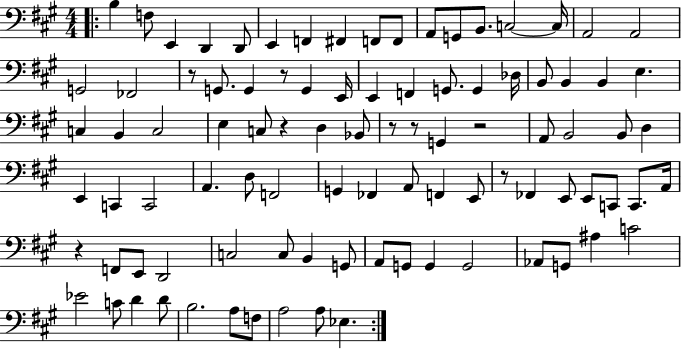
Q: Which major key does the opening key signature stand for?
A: A major